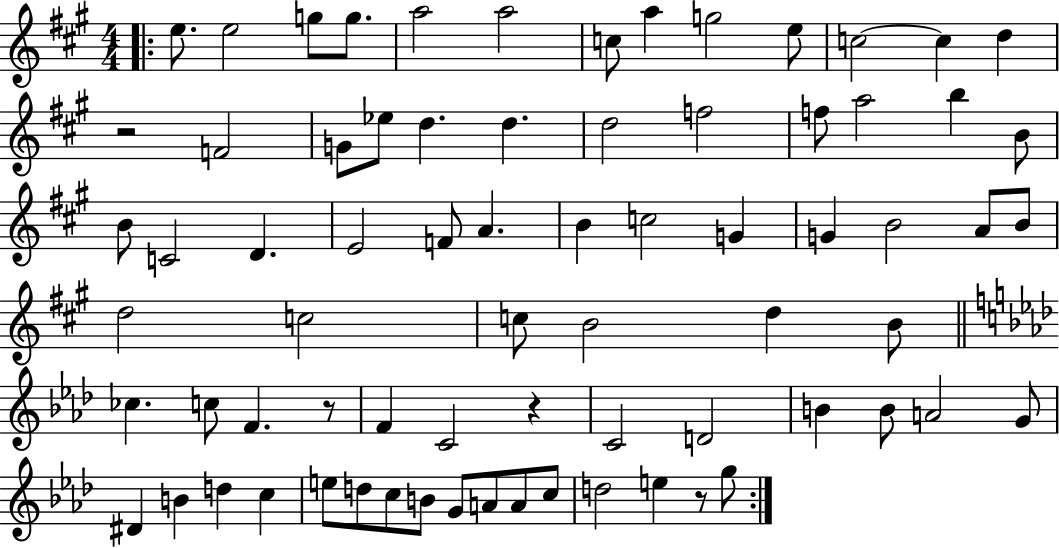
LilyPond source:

{
  \clef treble
  \numericTimeSignature
  \time 4/4
  \key a \major
  \repeat volta 2 { \bar ".|:" e''8. e''2 g''8 g''8. | a''2 a''2 | c''8 a''4 g''2 e''8 | c''2~ c''4 d''4 | \break r2 f'2 | g'8 ees''8 d''4. d''4. | d''2 f''2 | f''8 a''2 b''4 b'8 | \break b'8 c'2 d'4. | e'2 f'8 a'4. | b'4 c''2 g'4 | g'4 b'2 a'8 b'8 | \break d''2 c''2 | c''8 b'2 d''4 b'8 | \bar "||" \break \key aes \major ces''4. c''8 f'4. r8 | f'4 c'2 r4 | c'2 d'2 | b'4 b'8 a'2 g'8 | \break dis'4 b'4 d''4 c''4 | e''8 d''8 c''8 b'8 g'8 a'8 a'8 c''8 | d''2 e''4 r8 g''8 | }
}